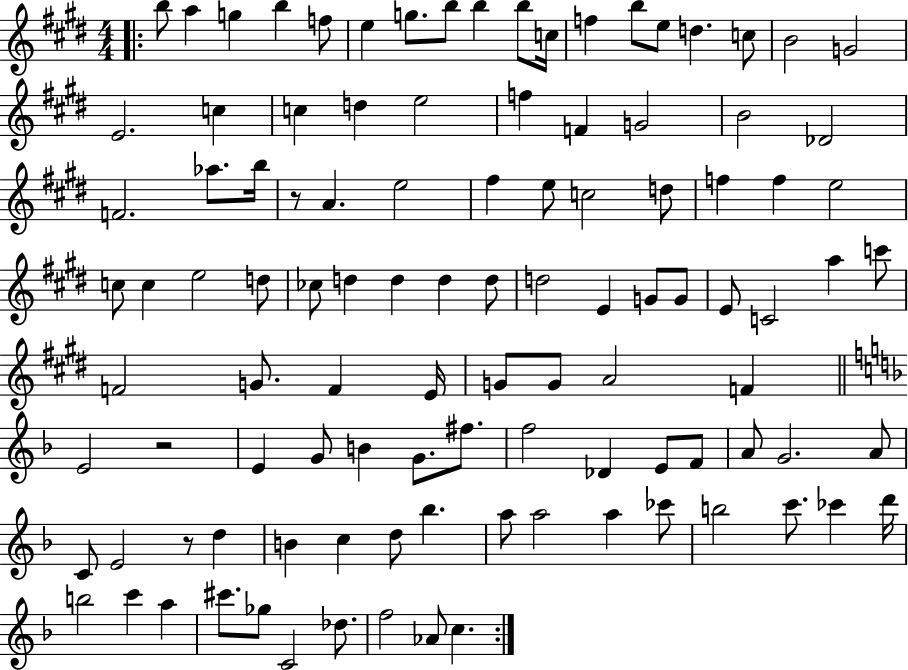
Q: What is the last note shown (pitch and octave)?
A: C5